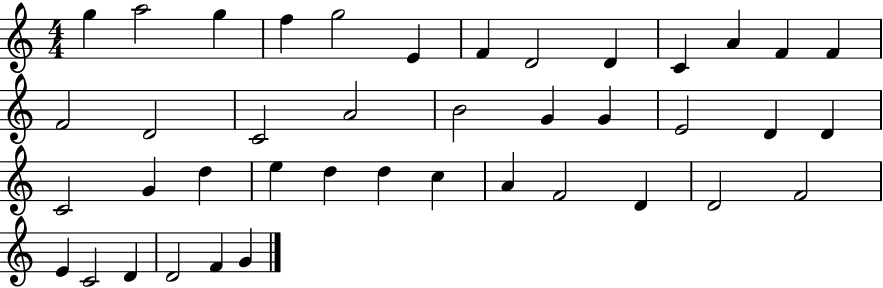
{
  \clef treble
  \numericTimeSignature
  \time 4/4
  \key c \major
  g''4 a''2 g''4 | f''4 g''2 e'4 | f'4 d'2 d'4 | c'4 a'4 f'4 f'4 | \break f'2 d'2 | c'2 a'2 | b'2 g'4 g'4 | e'2 d'4 d'4 | \break c'2 g'4 d''4 | e''4 d''4 d''4 c''4 | a'4 f'2 d'4 | d'2 f'2 | \break e'4 c'2 d'4 | d'2 f'4 g'4 | \bar "|."
}